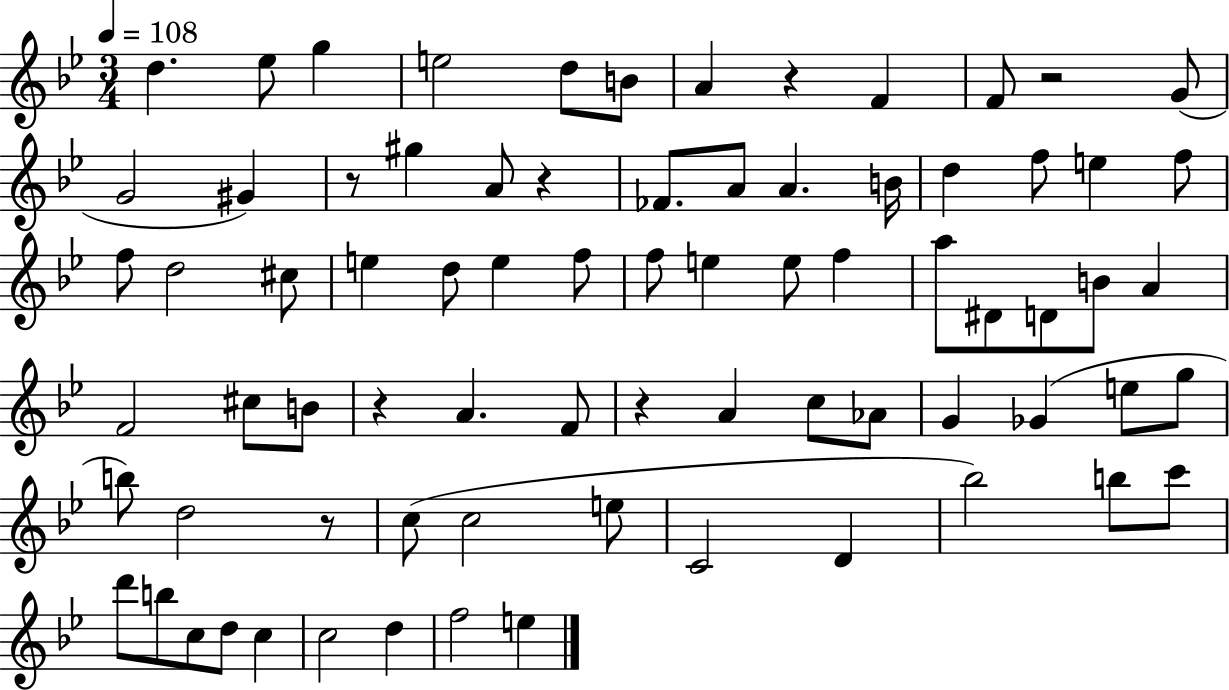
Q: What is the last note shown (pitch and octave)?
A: E5